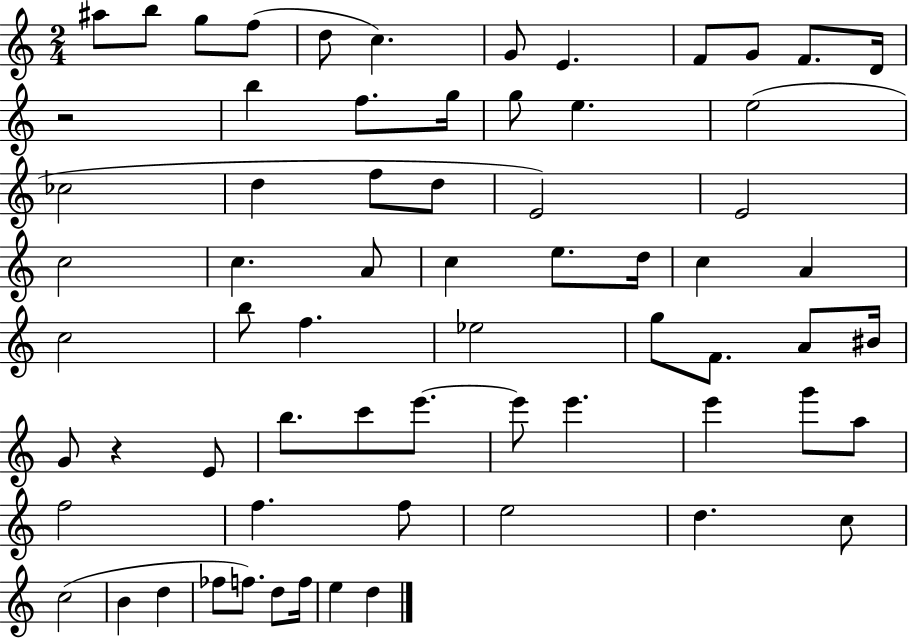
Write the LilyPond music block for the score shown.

{
  \clef treble
  \numericTimeSignature
  \time 2/4
  \key c \major
  ais''8 b''8 g''8 f''8( | d''8 c''4.) | g'8 e'4. | f'8 g'8 f'8. d'16 | \break r2 | b''4 f''8. g''16 | g''8 e''4. | e''2( | \break ces''2 | d''4 f''8 d''8 | e'2) | e'2 | \break c''2 | c''4. a'8 | c''4 e''8. d''16 | c''4 a'4 | \break c''2 | b''8 f''4. | ees''2 | g''8 f'8. a'8 bis'16 | \break g'8 r4 e'8 | b''8. c'''8 e'''8.~ | e'''8 e'''4. | e'''4 g'''8 a''8 | \break f''2 | f''4. f''8 | e''2 | d''4. c''8 | \break c''2( | b'4 d''4 | fes''8 f''8.) d''8 f''16 | e''4 d''4 | \break \bar "|."
}